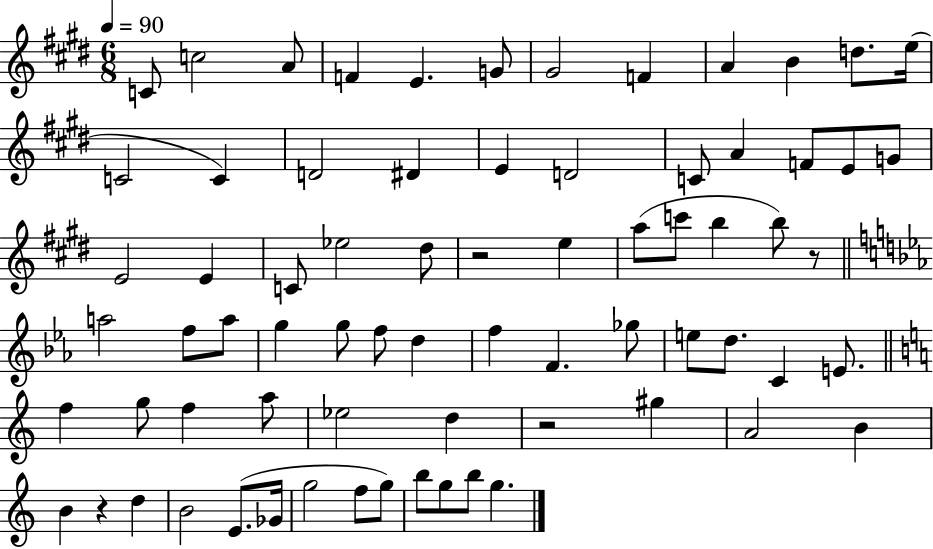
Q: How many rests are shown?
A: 4